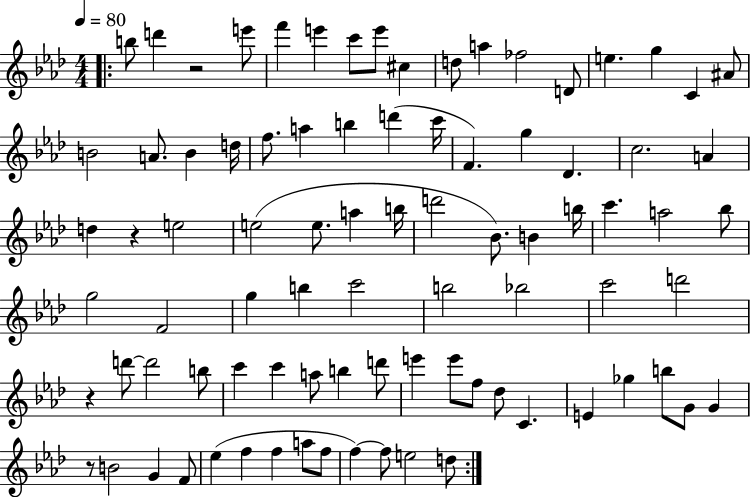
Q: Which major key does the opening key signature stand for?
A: Ab major